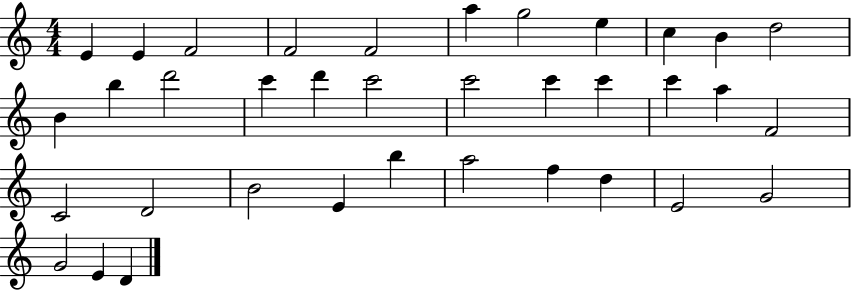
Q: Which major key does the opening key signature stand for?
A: C major